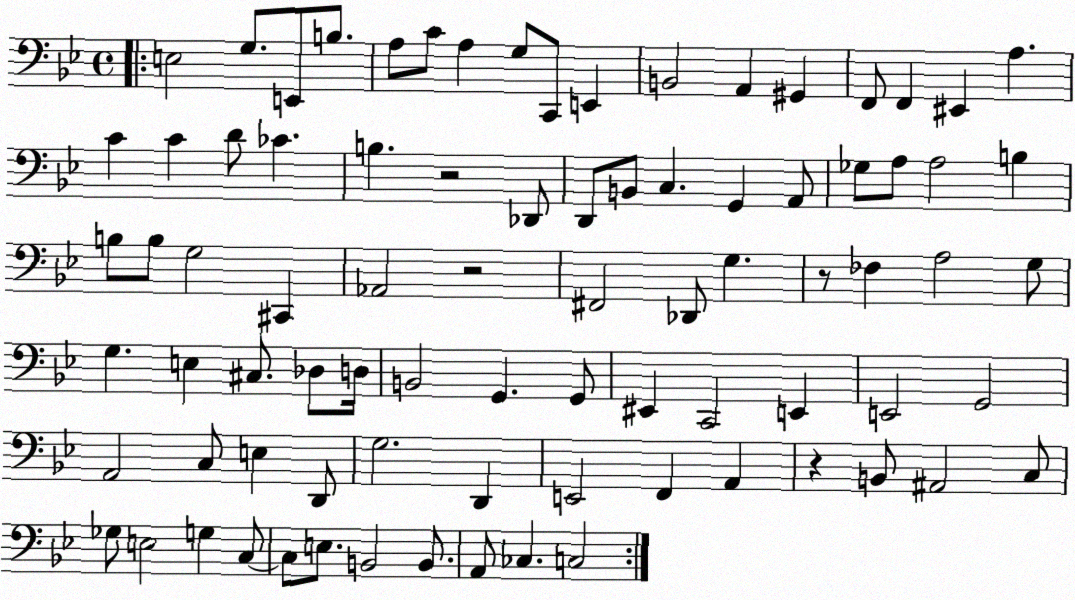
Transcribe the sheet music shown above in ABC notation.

X:1
T:
M:C
L:1/8
K:Bb clef=bass
|: =E,4 G,3/2 =E,, =B,3/2 | A, C A,2 G, C,, =E,,2 | =B,,4 A,,2 ^G,,2 | F,, F,,2 ^E,,2 A,3 |
C2 C2 D _C3 | =B,3 z4 _D,, | D,, =B,, C,3 G,,2 A,, | _G, A, A,4 =B,2 |
=B, =B, G,4 ^C,,2 | _A,,4 z4 | ^F,,4 _D,, G,3 | z _F,2 A,4 G, |
G,3 =E,2 ^C,3/2 _D, =D,/2 | =B,,4 G,,3 G,, | ^E,,2 C,,4 =E,,2 | =E,,4 G,,4 |
A,,4 C, =E,2 D,, | G,6 D,,2 | =E,,4 F,,2 A,,2 | z2 =B,, ^A,,4 C, |
_G, =E,4 =G,2 C,- | C, =E,3/2 =B,,4 =B,,3/2 | A,, _C,3 =C,4 :|